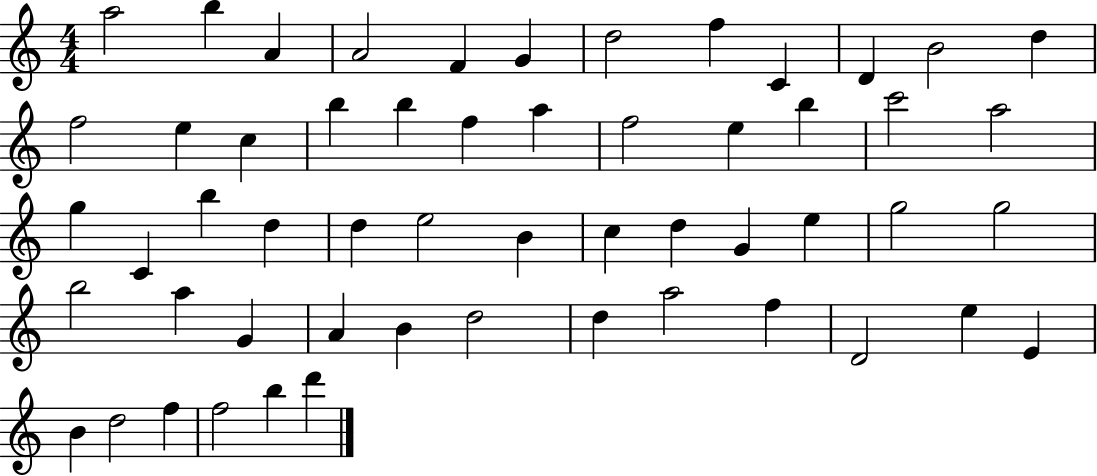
{
  \clef treble
  \numericTimeSignature
  \time 4/4
  \key c \major
  a''2 b''4 a'4 | a'2 f'4 g'4 | d''2 f''4 c'4 | d'4 b'2 d''4 | \break f''2 e''4 c''4 | b''4 b''4 f''4 a''4 | f''2 e''4 b''4 | c'''2 a''2 | \break g''4 c'4 b''4 d''4 | d''4 e''2 b'4 | c''4 d''4 g'4 e''4 | g''2 g''2 | \break b''2 a''4 g'4 | a'4 b'4 d''2 | d''4 a''2 f''4 | d'2 e''4 e'4 | \break b'4 d''2 f''4 | f''2 b''4 d'''4 | \bar "|."
}